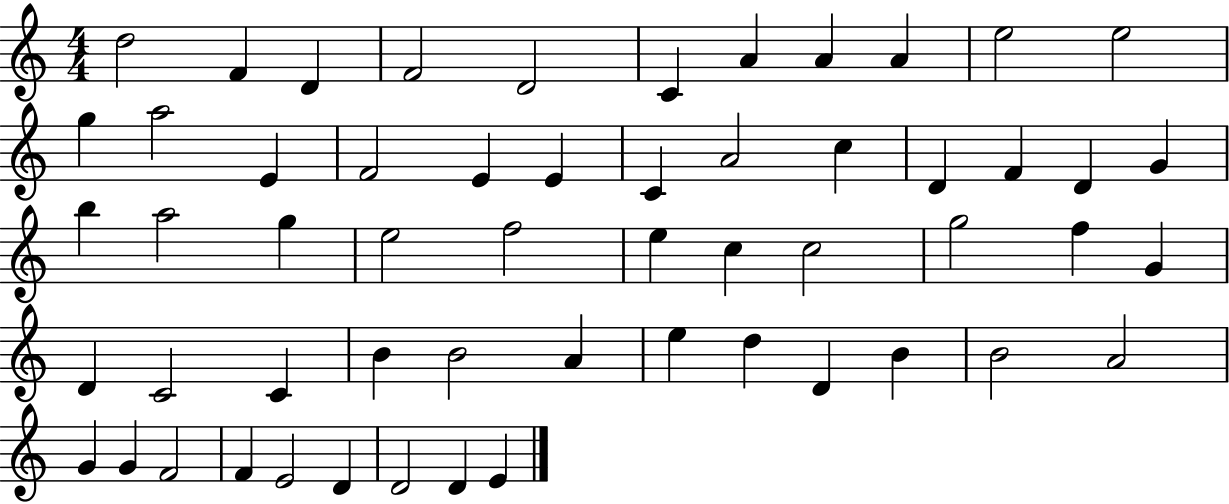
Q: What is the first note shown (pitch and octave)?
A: D5